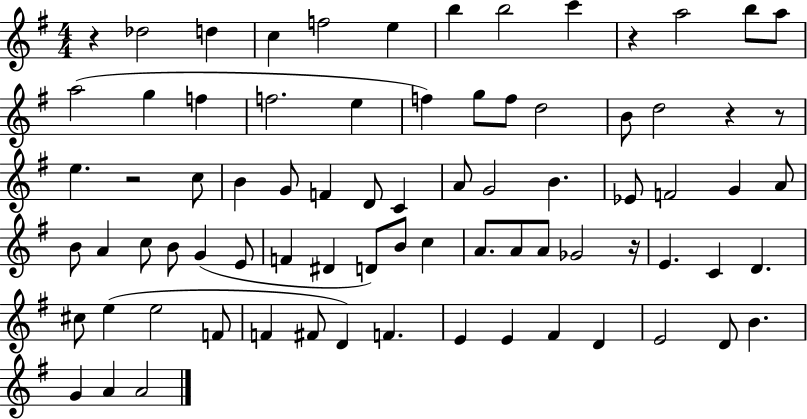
X:1
T:
M:4/4
L:1/8
K:G
z2 _d4 =d2 | c2 =f4 e2 | b2 b4 c'2 | z2 a4 b a |
(a4 g2 =f2 | =f6 e2 | =f2) g =f d4 | B d4 z2 z |
e3 z4 c | B2 G =F2 D C2 | A G4 B3 | _E =F4 G2 A |
B A2 c B (G2 E | =F2 ^D2 =D) B c2 | A3/2 A A _G4 z/2 | E3 C2 D3 |
^c (e2 e4 =F | =F2 ^F D2) =F3 | E2 E2 F2 D2 | E4 D B3 |
G2 A2 A4 |]